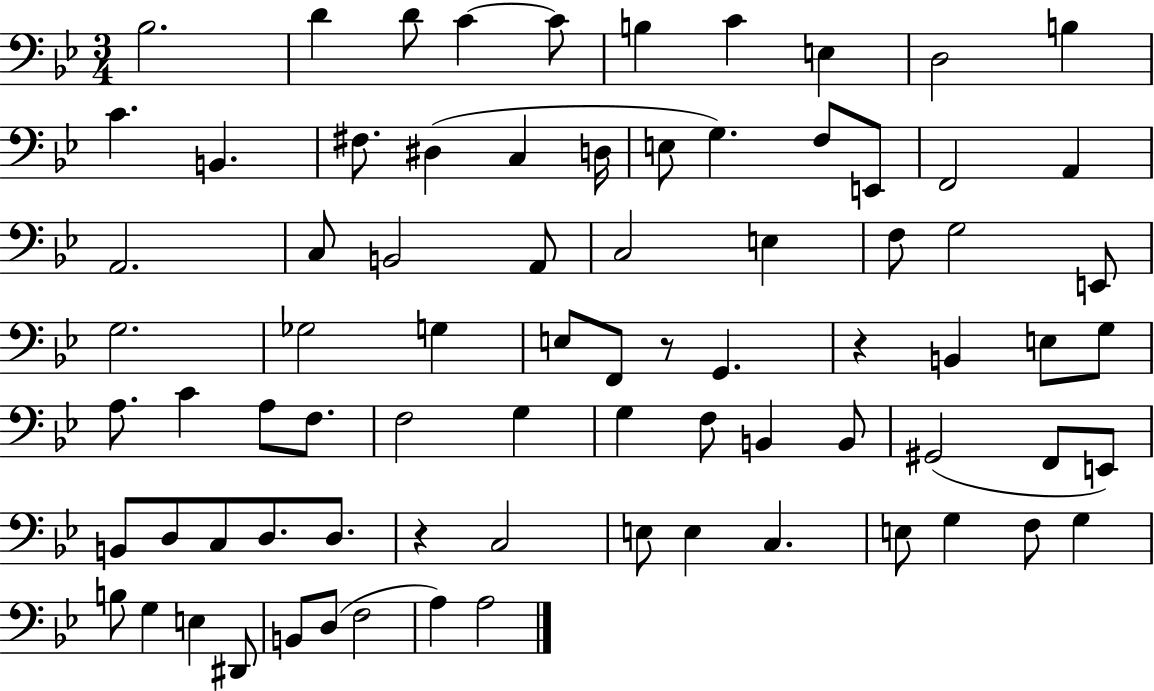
{
  \clef bass
  \numericTimeSignature
  \time 3/4
  \key bes \major
  bes2. | d'4 d'8 c'4~ c'8 | b4 c'4 e4 | d2 b4 | \break c'4. b,4. | fis8. dis4( c4 d16 | e8 g4.) f8 e,8 | f,2 a,4 | \break a,2. | c8 b,2 a,8 | c2 e4 | f8 g2 e,8 | \break g2. | ges2 g4 | e8 f,8 r8 g,4. | r4 b,4 e8 g8 | \break a8. c'4 a8 f8. | f2 g4 | g4 f8 b,4 b,8 | gis,2( f,8 e,8) | \break b,8 d8 c8 d8. d8. | r4 c2 | e8 e4 c4. | e8 g4 f8 g4 | \break b8 g4 e4 dis,8 | b,8 d8( f2 | a4) a2 | \bar "|."
}